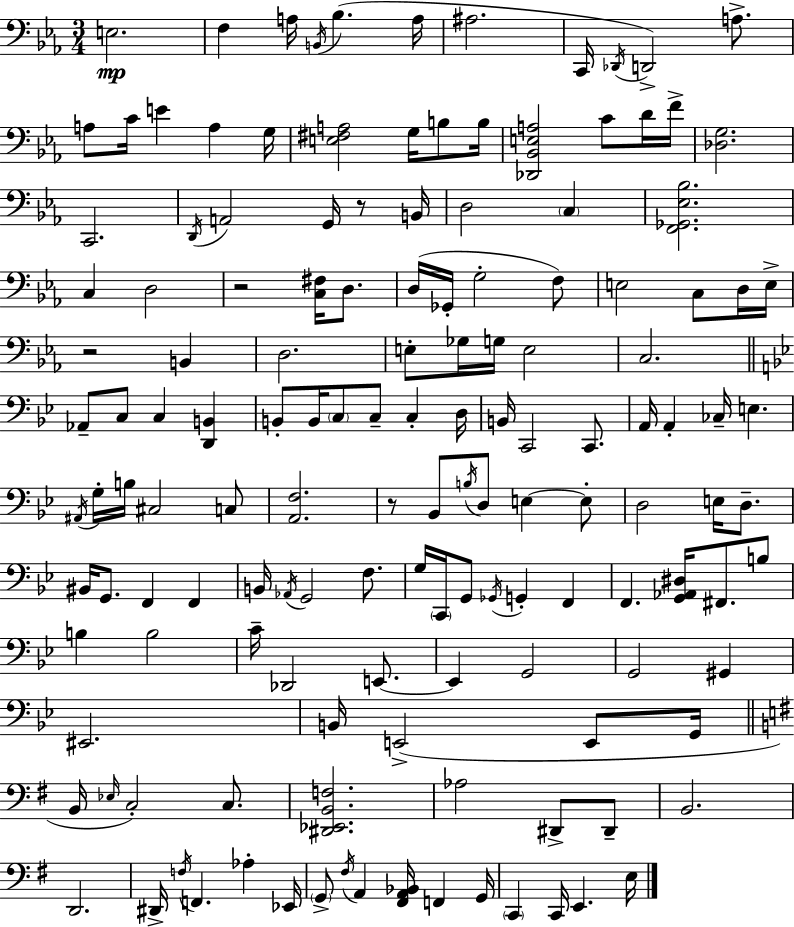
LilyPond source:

{
  \clef bass
  \numericTimeSignature
  \time 3/4
  \key ees \major
  e2.\mp | f4 a16 \acciaccatura { b,16 }( bes4. a16 | ais2. | c,16 \acciaccatura { des,16 }) d,2-> a8.-> | \break a8 c'16 e'4 a4 g16 | <e fis a>2 g16 b8 b16 | <des, bes, e a>2 c'8 d'16 f'16-> | <des g>2. | \break c,2. | \acciaccatura { d,16 } a,2 g,16 r8 b,16 | d2 \parenthesize c4 | <f, ges, ees bes>2. | \break c4 d2 | r2 <c fis>16 d8. | d16( ges,16-. g2-. f8) | e2 c8 d16 e16-> | \break r2 b,4 | d2. | e8-. ges16 g16 e2 | c2. | \break \bar "||" \break \key g \minor aes,8-- c8 c4 <d, b,>4 | b,8-. b,16 \parenthesize c8 c8-- c4-. d16 | b,16 c,2 c,8. | a,16 a,4-. ces16-- e4. | \break \acciaccatura { ais,16 } g16-. b16 cis2 c8 | <a, f>2. | r8 bes,8 \acciaccatura { b16 } d8 e4~ e8-. | d2 e16 d8.-- | \break bis,16 g,8. f,4 f,4 | b,16 \acciaccatura { aes,16 } g,2 f8. | g16 \parenthesize c,16 g,8 \acciaccatura { ges,16 } g,4-. f,4 | f,4. <g, aes, dis>16 fis,8. b8 | \break b4 b2 | c'16-- des,2 e,8.~ | e,4 g,2 | g,2 gis,4 | \break eis,2. | b,16 e,2->( e,8 g,16 | \bar "||" \break \key g \major b,16 \grace { ees16 }) c2-. c8. | <dis, ees, b, f>2. | aes2 dis,8-> dis,8-- | b,2. | \break d,2. | dis,16-> \acciaccatura { f16 } f,4. aes4-. ees,16 | \parenthesize g,8-> \acciaccatura { fis16 } a,4 <fis, a, bes,>16 f,4 g,16 | \parenthesize c,4 c,16 e,4. e16 | \break \bar "|."
}